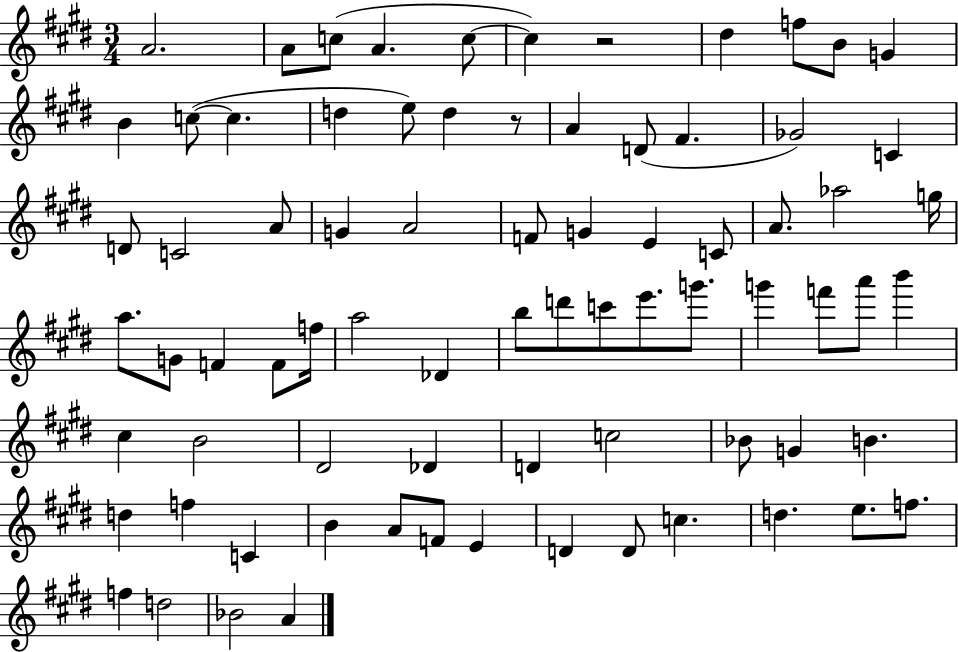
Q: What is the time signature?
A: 3/4